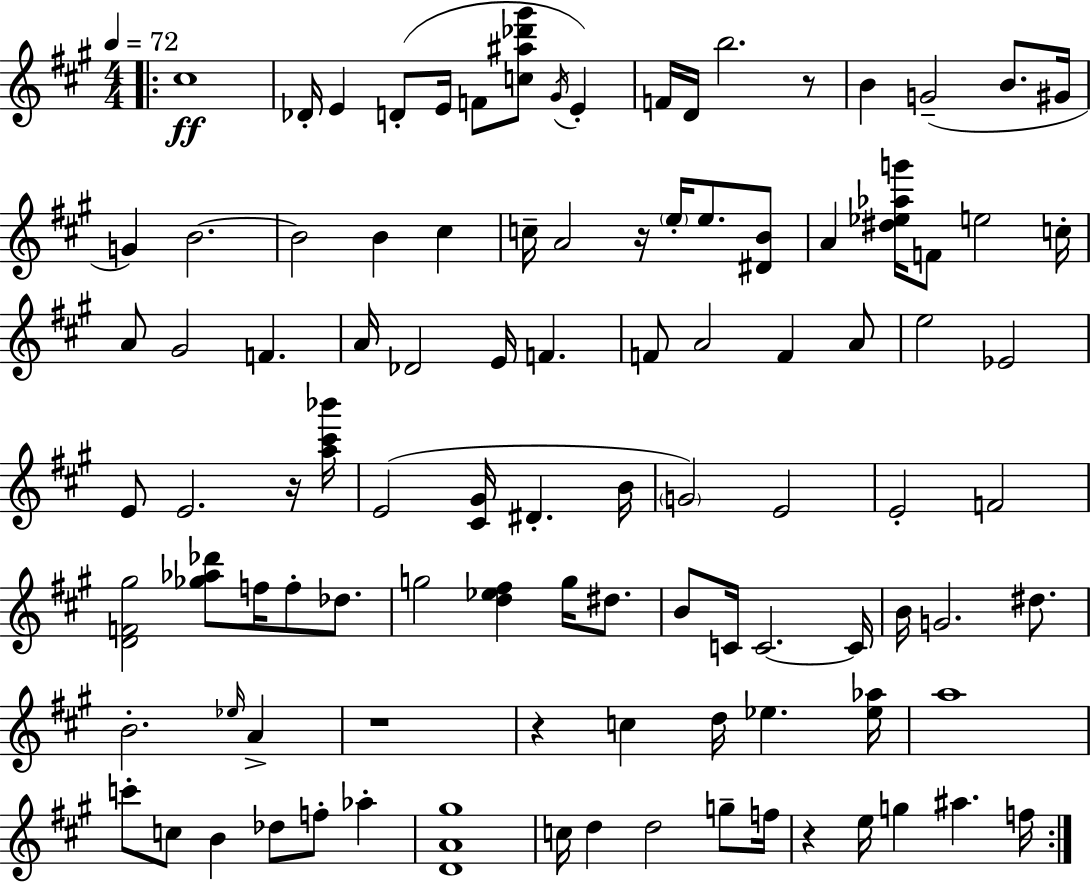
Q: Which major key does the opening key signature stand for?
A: A major